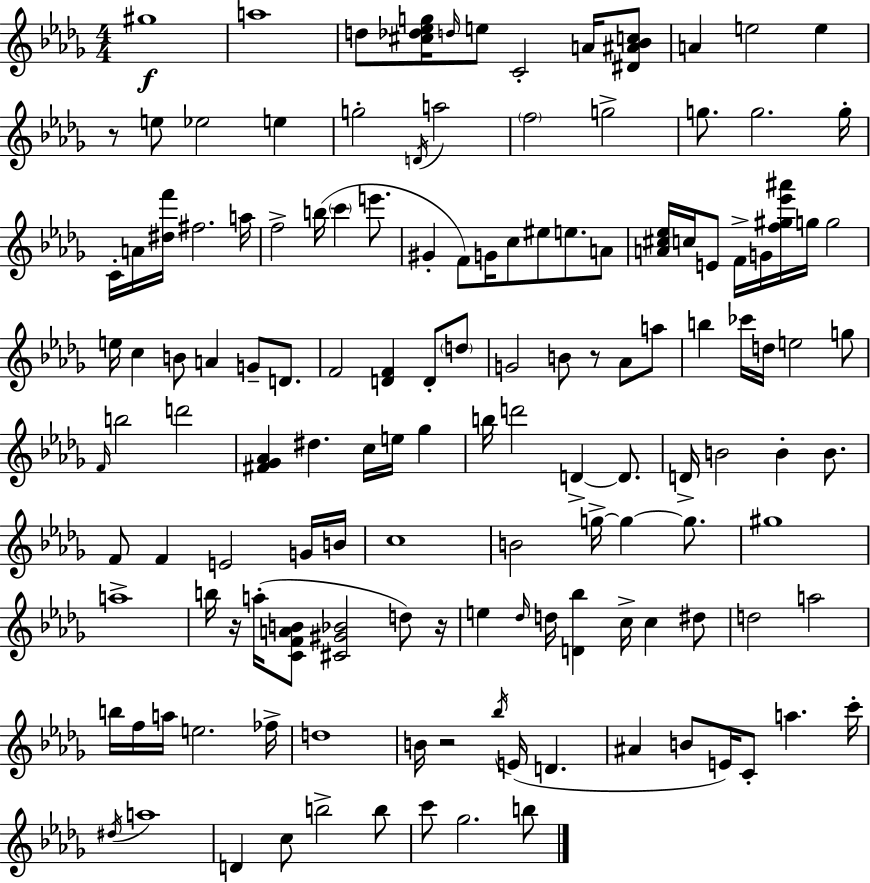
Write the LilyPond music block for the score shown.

{
  \clef treble
  \numericTimeSignature
  \time 4/4
  \key bes \minor
  gis''1\f | a''1 | d''8 <cis'' des'' ees'' g''>16 \grace { d''16 } e''8 c'2-. a'16 <dis' ais' bes' c''>8 | a'4 e''2 e''4 | \break r8 e''8 ees''2 e''4 | g''2-. \acciaccatura { d'16 } a''2 | \parenthesize f''2 g''2-> | g''8. g''2. g''16-. | \break c'16-. a'16 <dis'' f'''>16 fis''2. a''16 | f''2-> b''16( \parenthesize c'''4 e'''8. | gis'4-. f'8) g'16 c''8 eis''8 e''8. a'8 | <a' cis'' ees''>16 c''16 e'8 f'16-> g'16 <f'' gis'' ees''' ais'''>16 g''16 g''2 | \break e''16 c''4 b'8 a'4 g'8-- d'8. | f'2 <d' f'>4 d'8-. \parenthesize d''8 | g'2 b'8 r8 aes'8 a''8 | b''4 ces'''16 d''16 e''2 g''8 | \break \grace { f'16 } b''2 d'''2 | <fis' ges' aes'>4 dis''4. c''16 e''16 ges''4 | b''16 d'''2 d'4->~ d'8. | d'16-> b'2 b'4-. b'8. | \break f'8 f'4 e'2 g'16 b'16 | c''1 | b'2 g''16->~ g''4~ g''8. | gis''1 | \break a''1-> | b''16 r16 a''16-.( <c' f' a' b'>8 <cis' gis' bes'>2 d''8) r16 | e''4 \grace { des''16 } d''16 <d' bes''>4 c''16-> c''4 dis''8 | d''2 a''2 | \break b''16 f''16 a''16 e''2. fes''16-> | d''1 | b'16 r2 \acciaccatura { bes''16 } e'16( d'4. | ais'4 b'8 e'16) c'8-. a''4. c'''16-. | \break \acciaccatura { dis''16 } a''1 | d'4 c''8 b''2-> b''8 | c'''8 ges''2. b''8 | \bar "|."
}